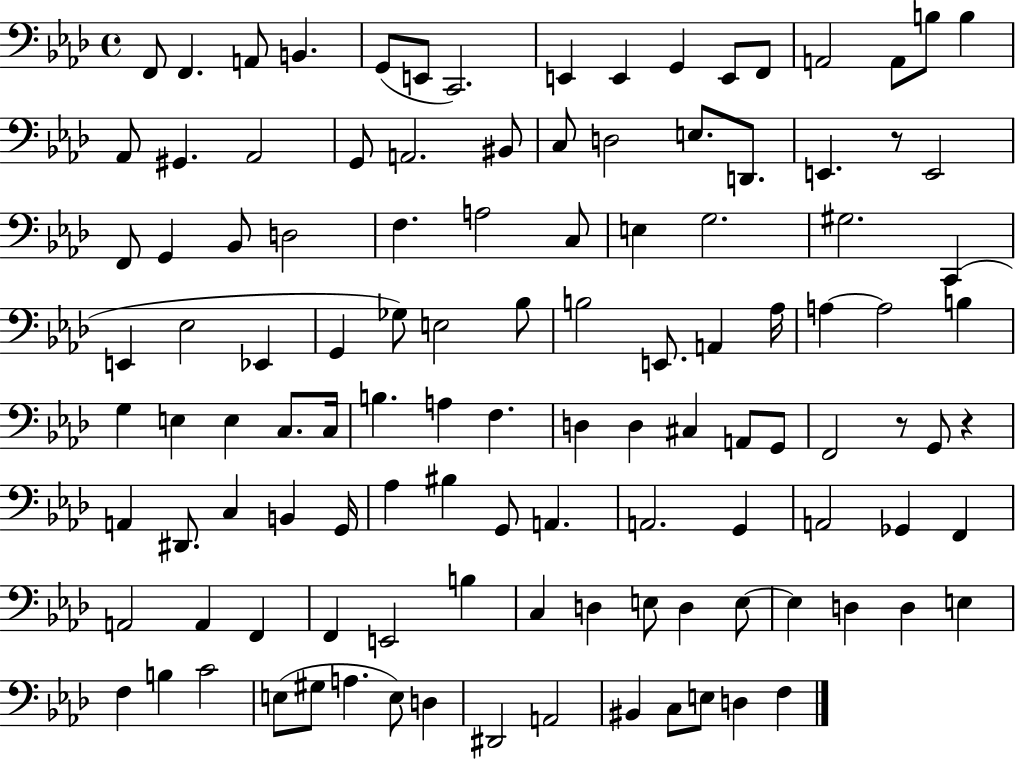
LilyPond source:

{
  \clef bass
  \time 4/4
  \defaultTimeSignature
  \key aes \major
  f,8 f,4. a,8 b,4. | g,8( e,8 c,2.) | e,4 e,4 g,4 e,8 f,8 | a,2 a,8 b8 b4 | \break aes,8 gis,4. aes,2 | g,8 a,2. bis,8 | c8 d2 e8. d,8. | e,4. r8 e,2 | \break f,8 g,4 bes,8 d2 | f4. a2 c8 | e4 g2. | gis2. c,4( | \break e,4 ees2 ees,4 | g,4 ges8) e2 bes8 | b2 e,8. a,4 aes16 | a4~ a2 b4 | \break g4 e4 e4 c8. c16 | b4. a4 f4. | d4 d4 cis4 a,8 g,8 | f,2 r8 g,8 r4 | \break a,4 dis,8. c4 b,4 g,16 | aes4 bis4 g,8 a,4. | a,2. g,4 | a,2 ges,4 f,4 | \break a,2 a,4 f,4 | f,4 e,2 b4 | c4 d4 e8 d4 e8~ | e4 d4 d4 e4 | \break f4 b4 c'2 | e8( gis8 a4. e8) d4 | dis,2 a,2 | bis,4 c8 e8 d4 f4 | \break \bar "|."
}